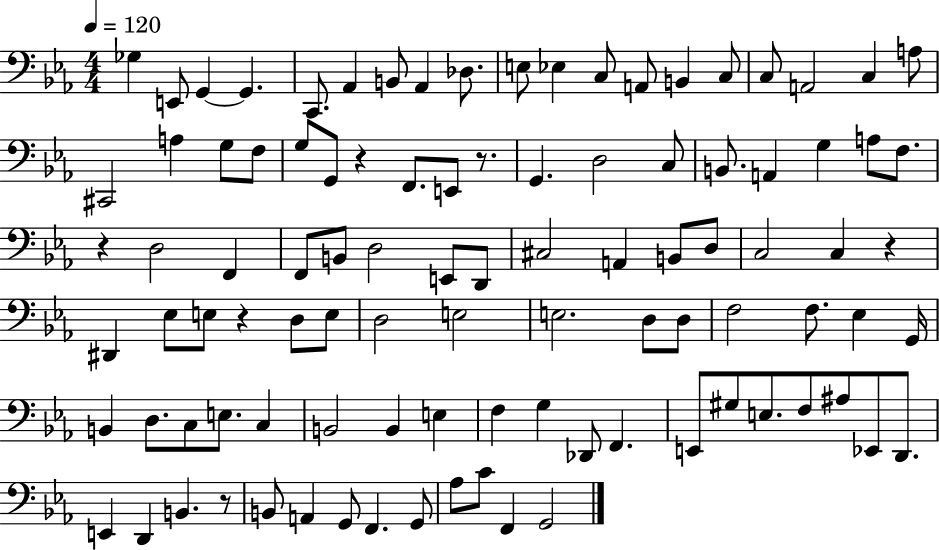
X:1
T:
M:4/4
L:1/8
Q:1/4=120
K:Eb clef=bass
_G,2 =E,, =G,,2- =G,,3 | C,,3/2 A,,2 =B,, A,,2 _D,3/2 | =E, _E,2 C, =A,, =B,,2 C, | C, =A,,4 C,2 =A, |
^C,,4 =A,2 G, F, | G, G,, z2 F,,3/2 =E,, z3/2 | G,,3 D,4 C, | =B,,3/2 =A,,2 G,2 =A, F,3/2 |
z2 D,4 F,,2 | F,, =B,, D,4 =E,, D,, | ^C,4 =A,,2 =B,, D, | C,4 C,2 z2 |
^D,,2 E, =E, z2 =D, =E, | D,4 =E,4 | =E,6 D, D, | F,4 F,3/2 E,2 G,,/2 |
=B,,2 D,3/2 C, =E,3/2 C,2 | =B,,4 =B,,2 =E,2 | F,2 G,2 _D,, F,,3 | =E,, ^G, =E,3/2 F, ^A, _E,, D,,3/2 |
=E,,2 D,,2 =B,,3 z | =B,, =A,,2 G,, F,,3 G,, | A, C F,,2 G,,4 |]